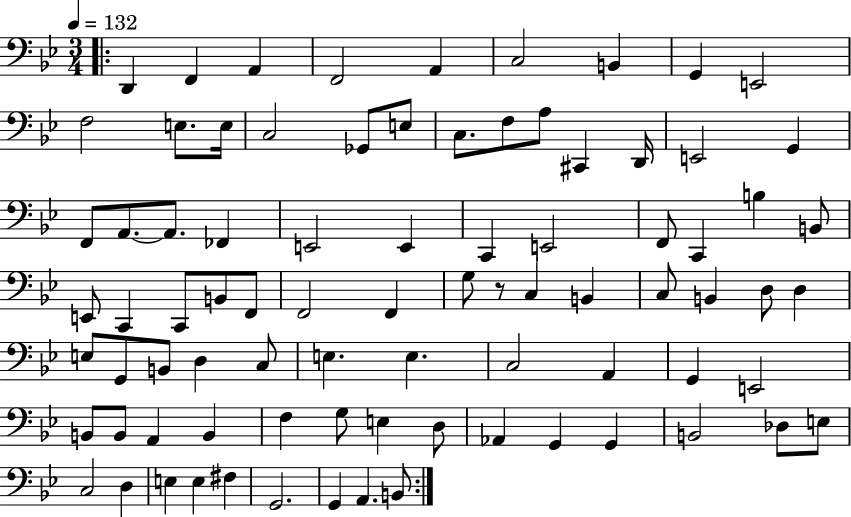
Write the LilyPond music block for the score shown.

{
  \clef bass
  \numericTimeSignature
  \time 3/4
  \key bes \major
  \tempo 4 = 132
  \repeat volta 2 { \bar ".|:" d,4 f,4 a,4 | f,2 a,4 | c2 b,4 | g,4 e,2 | \break f2 e8. e16 | c2 ges,8 e8 | c8. f8 a8 cis,4 d,16 | e,2 g,4 | \break f,8 a,8.~ a,8. fes,4 | e,2 e,4 | c,4 e,2 | f,8 c,4 b4 b,8 | \break e,8 c,4 c,8 b,8 f,8 | f,2 f,4 | g8 r8 c4 b,4 | c8 b,4 d8 d4 | \break e8 g,8 b,8 d4 c8 | e4. e4. | c2 a,4 | g,4 e,2 | \break b,8 b,8 a,4 b,4 | f4 g8 e4 d8 | aes,4 g,4 g,4 | b,2 des8 e8 | \break c2 d4 | e4 e4 fis4 | g,2. | g,4 a,4. b,8 | \break }
}